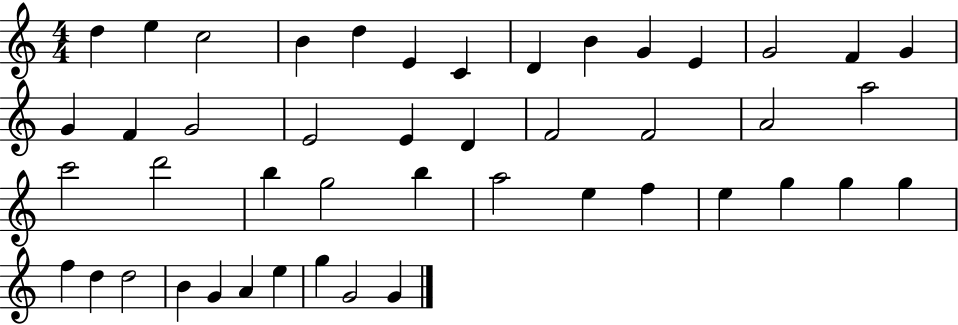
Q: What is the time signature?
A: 4/4